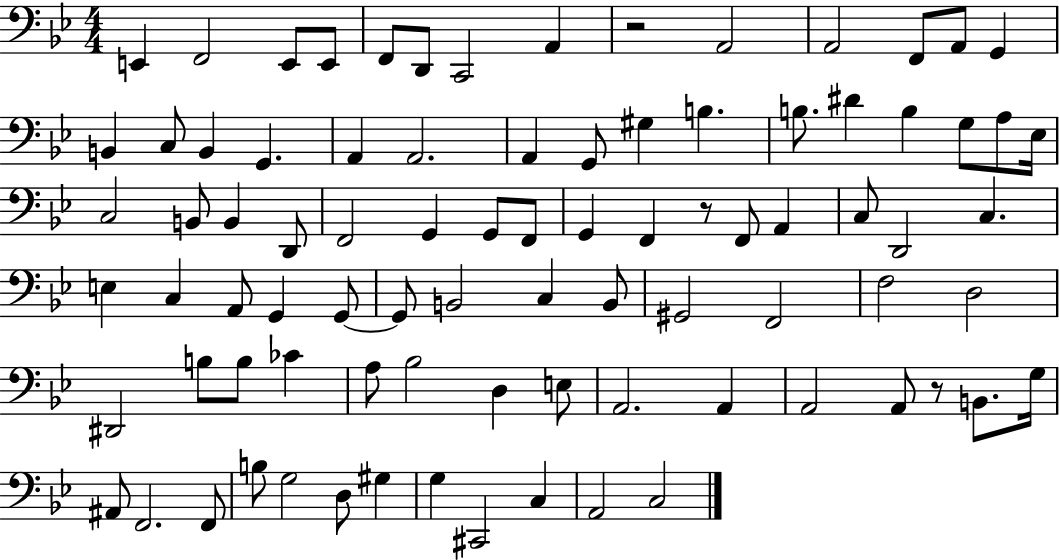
E2/q F2/h E2/e E2/e F2/e D2/e C2/h A2/q R/h A2/h A2/h F2/e A2/e G2/q B2/q C3/e B2/q G2/q. A2/q A2/h. A2/q G2/e G#3/q B3/q. B3/e. D#4/q B3/q G3/e A3/e Eb3/s C3/h B2/e B2/q D2/e F2/h G2/q G2/e F2/e G2/q F2/q R/e F2/e A2/q C3/e D2/h C3/q. E3/q C3/q A2/e G2/q G2/e G2/e B2/h C3/q B2/e G#2/h F2/h F3/h D3/h D#2/h B3/e B3/e Cb4/q A3/e Bb3/h D3/q E3/e A2/h. A2/q A2/h A2/e R/e B2/e. G3/s A#2/e F2/h. F2/e B3/e G3/h D3/e G#3/q G3/q C#2/h C3/q A2/h C3/h